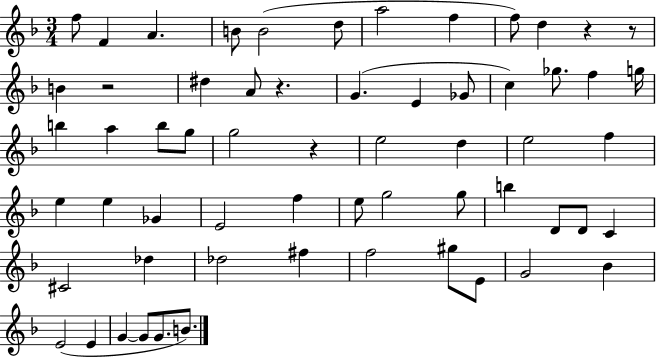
X:1
T:
M:3/4
L:1/8
K:F
f F2 A3 | =B (=B4 d | a4 f2 | f) d2 z2 z |
=B2 z4 | ^d2 A z3 | (G3 E2 _G | c2) _g3/2 f2 =g/2 |
=b2 a2 =b g | g4 z2 | e4 d2 | e4 f2 |
e2 e2 _G2 | E4 f2 | e g4 g | =b2 D D C2 |
^C4 _d2 | _d4 ^f2 | f4 ^g E | G4 B2 |
(E4 E2 | G2- G G3/2 =B3/2) |]